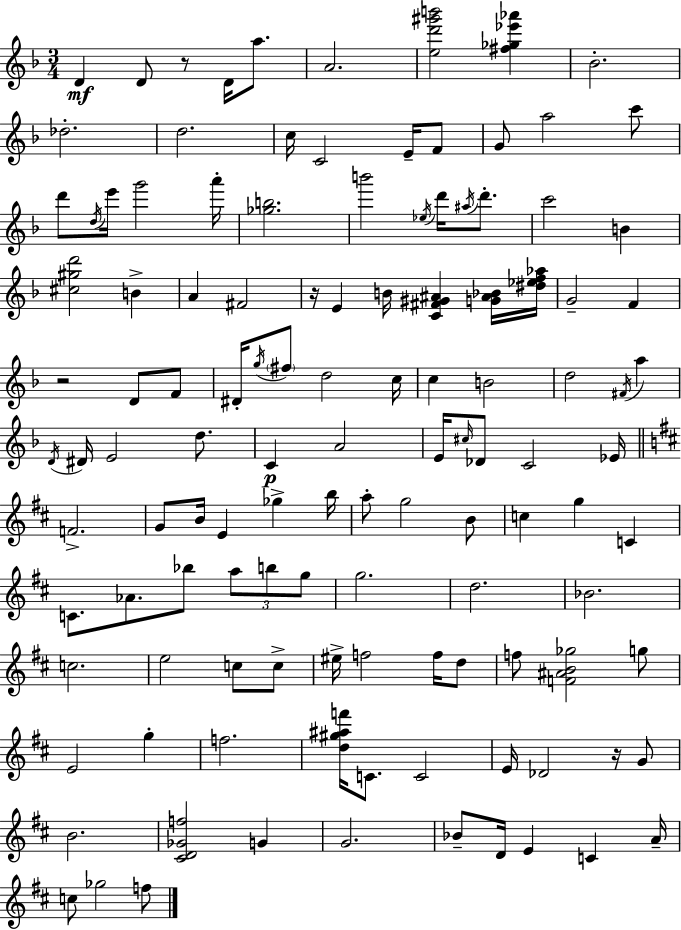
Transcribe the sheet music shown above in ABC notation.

X:1
T:
M:3/4
L:1/8
K:F
!mf!D2 D z D/2 a3/2 | A6 | [ed'^g'=b']4 [^f_g_e'_a']2 | .B6 |
._d6 | d6 | c/2 C4 !tenuto!E/2 F | G a4 c' |
d' {/d/2} e'/2 g'4 .a'/2 | [_g=b]6 | =b'4 {/_e/2} d'/2 {/^a/2} .d'3/2 | c'4 =B2 |
[^c^gd']4 !accent!=B2 | A2 ^F4 | z/2 E2 =B/2 [C^F^G^A]2 [=G^A_B]/2 [^d_e=f_a]/2 | !tenuto!G4 F2 |
z4 D F | .^D/2 {/g/2} ^f =d4 c/2 | c2 =B4 | d4 {/^F/2} a2 |
{/D/2} ^D/2 E4 =d3/2 | !p!C2 A4 | E/2 {^c/2} _D =C4 _E/2 ||
K:Bm
!accent!=F6 | G B/2 E2 !accent!_g2 b/2 | .a g4 B | =c2 g2 =C2 |
=C3/2 _A3/2 _b (3=a =b g | g6 | d6 | _B6 |
=c6 | e4 =c !accent!=c | !accent!^e/2 =f4 =f/2 d | =f [=F^AB_g]4 =g |
E4 .g2 | =f6 | [d^g^a=f']/2 =C3/2 =C4 | E/2 _D4 z/2 G |
B6 | [CD_G=f]4 =G2 | G6 | !tenuto!_B D/2 E2 =C2 !tenuto!A/2 |
=c _g4 =f |]